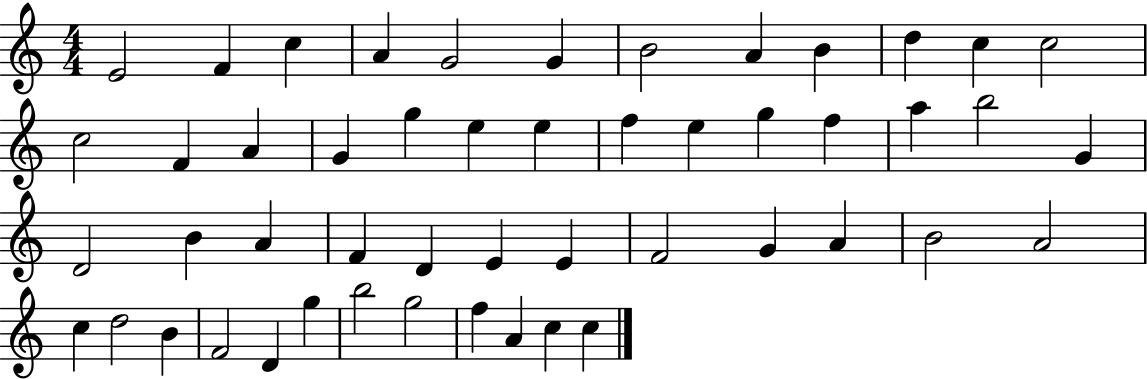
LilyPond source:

{
  \clef treble
  \numericTimeSignature
  \time 4/4
  \key c \major
  e'2 f'4 c''4 | a'4 g'2 g'4 | b'2 a'4 b'4 | d''4 c''4 c''2 | \break c''2 f'4 a'4 | g'4 g''4 e''4 e''4 | f''4 e''4 g''4 f''4 | a''4 b''2 g'4 | \break d'2 b'4 a'4 | f'4 d'4 e'4 e'4 | f'2 g'4 a'4 | b'2 a'2 | \break c''4 d''2 b'4 | f'2 d'4 g''4 | b''2 g''2 | f''4 a'4 c''4 c''4 | \break \bar "|."
}